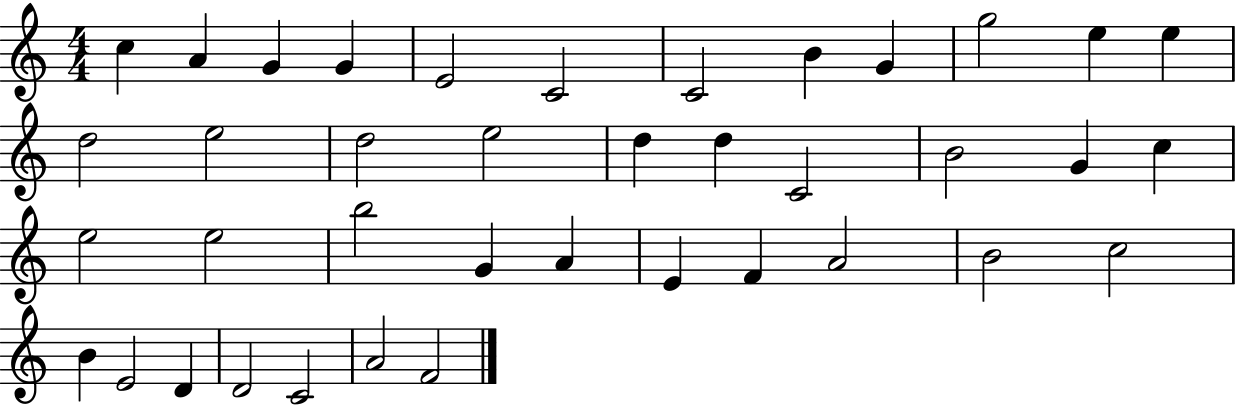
C5/q A4/q G4/q G4/q E4/h C4/h C4/h B4/q G4/q G5/h E5/q E5/q D5/h E5/h D5/h E5/h D5/q D5/q C4/h B4/h G4/q C5/q E5/h E5/h B5/h G4/q A4/q E4/q F4/q A4/h B4/h C5/h B4/q E4/h D4/q D4/h C4/h A4/h F4/h